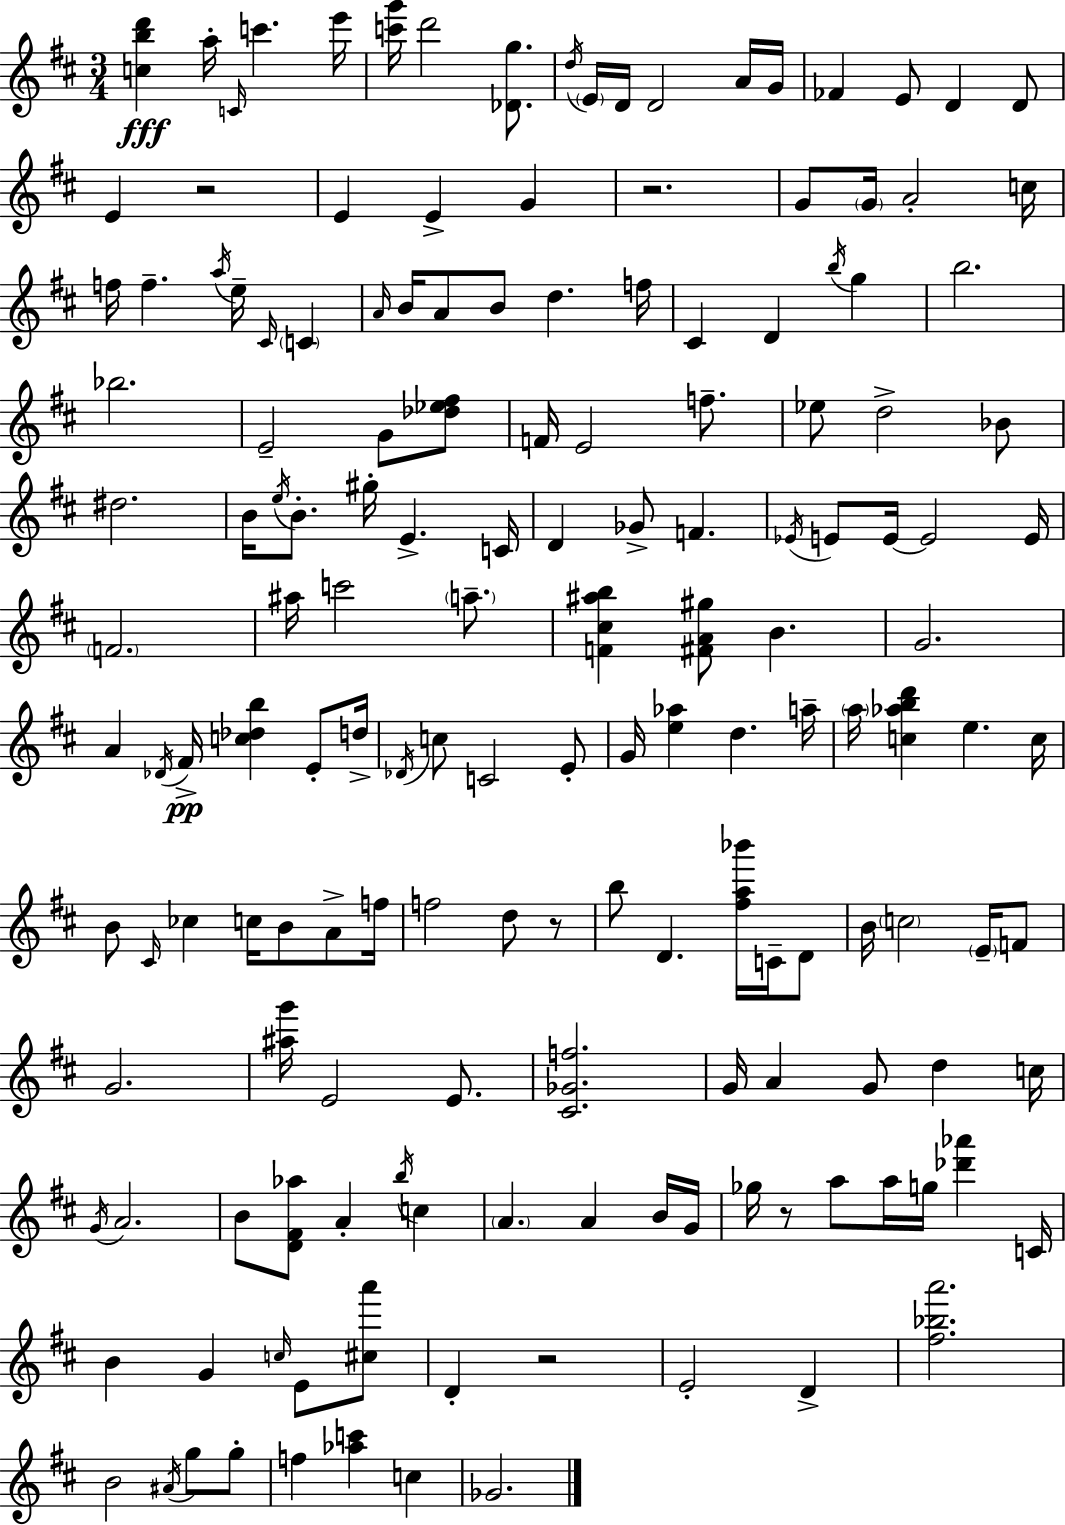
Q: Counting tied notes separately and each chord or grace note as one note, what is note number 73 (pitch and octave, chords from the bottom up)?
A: [F4,C#5,A#5,B5]